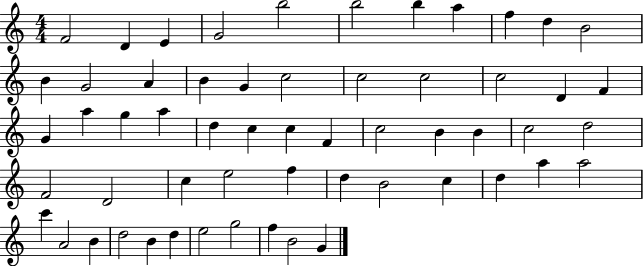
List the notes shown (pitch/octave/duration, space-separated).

F4/h D4/q E4/q G4/h B5/h B5/h B5/q A5/q F5/q D5/q B4/h B4/q G4/h A4/q B4/q G4/q C5/h C5/h C5/h C5/h D4/q F4/q G4/q A5/q G5/q A5/q D5/q C5/q C5/q F4/q C5/h B4/q B4/q C5/h D5/h F4/h D4/h C5/q E5/h F5/q D5/q B4/h C5/q D5/q A5/q A5/h C6/q A4/h B4/q D5/h B4/q D5/q E5/h G5/h F5/q B4/h G4/q